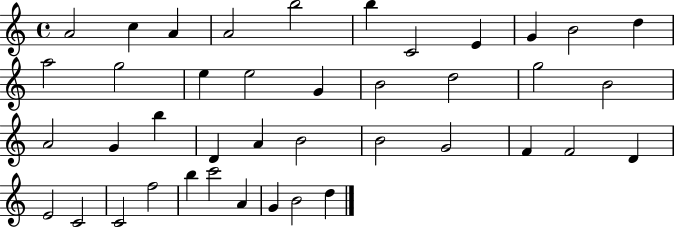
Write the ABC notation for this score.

X:1
T:
M:C
L:1/8
K:C
A4 c2 A2 | A4 b4 | b2 C4 E2 | G2 B4 d2 |
a4 g4 | e2 e4 G2 | B4 d4 | g4 B4 |
A4 G2 b2 | D2 A2 B4 | B4 G4 | F2 F4 D2 |
E4 C4 | C4 f4 | b2 c'4 A2 | G2 B4 d2 |]